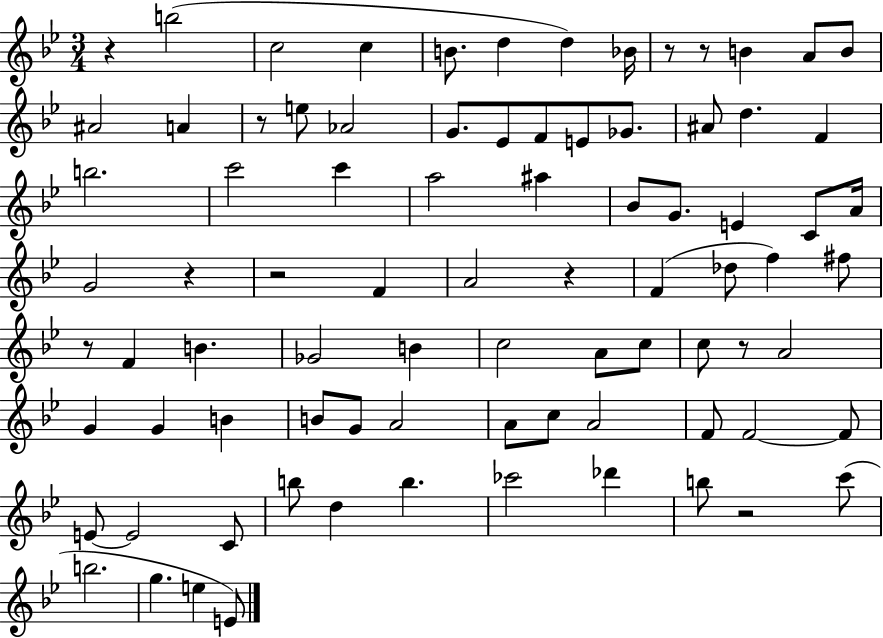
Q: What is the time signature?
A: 3/4